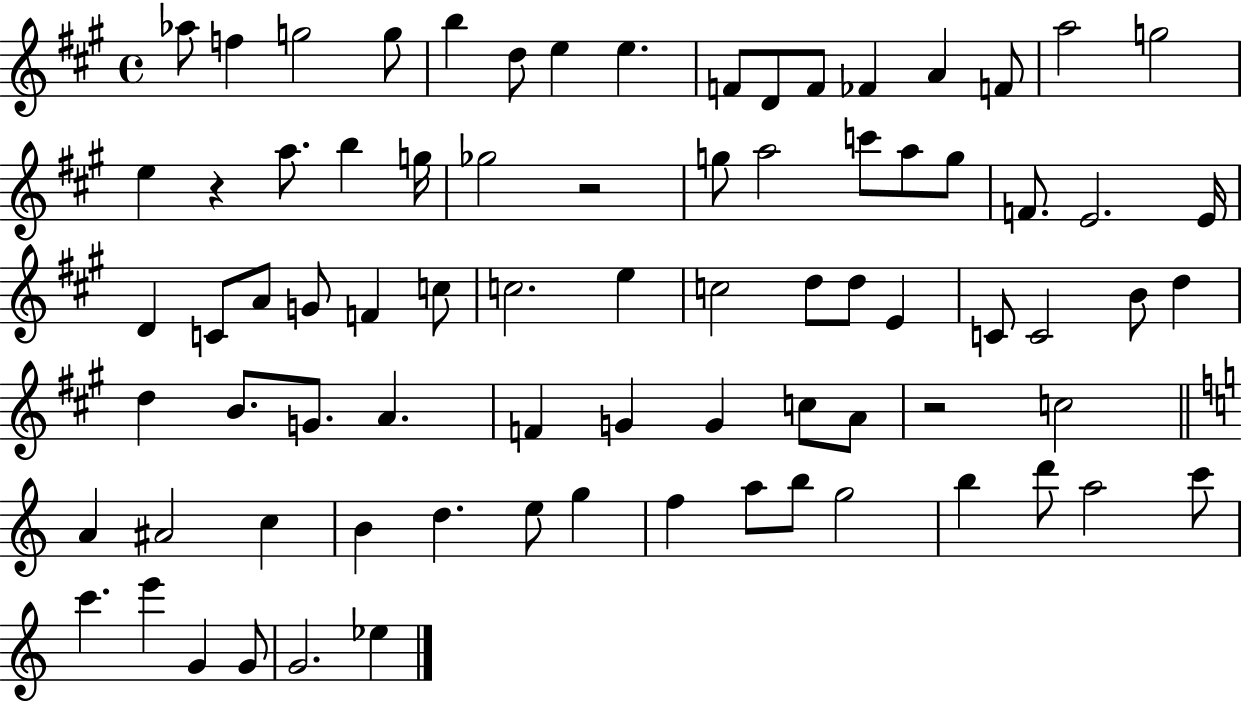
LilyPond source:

{
  \clef treble
  \time 4/4
  \defaultTimeSignature
  \key a \major
  aes''8 f''4 g''2 g''8 | b''4 d''8 e''4 e''4. | f'8 d'8 f'8 fes'4 a'4 f'8 | a''2 g''2 | \break e''4 r4 a''8. b''4 g''16 | ges''2 r2 | g''8 a''2 c'''8 a''8 g''8 | f'8. e'2. e'16 | \break d'4 c'8 a'8 g'8 f'4 c''8 | c''2. e''4 | c''2 d''8 d''8 e'4 | c'8 c'2 b'8 d''4 | \break d''4 b'8. g'8. a'4. | f'4 g'4 g'4 c''8 a'8 | r2 c''2 | \bar "||" \break \key c \major a'4 ais'2 c''4 | b'4 d''4. e''8 g''4 | f''4 a''8 b''8 g''2 | b''4 d'''8 a''2 c'''8 | \break c'''4. e'''4 g'4 g'8 | g'2. ees''4 | \bar "|."
}